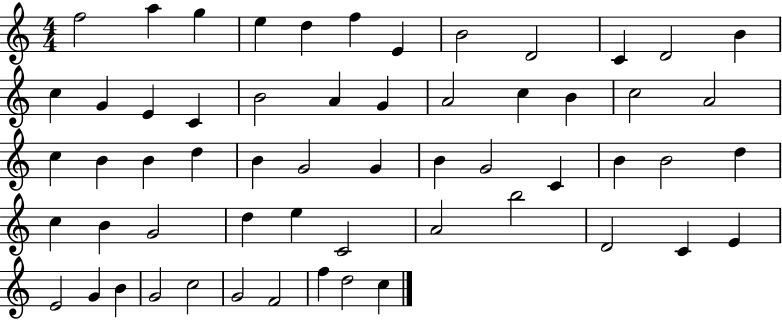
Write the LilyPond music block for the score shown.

{
  \clef treble
  \numericTimeSignature
  \time 4/4
  \key c \major
  f''2 a''4 g''4 | e''4 d''4 f''4 e'4 | b'2 d'2 | c'4 d'2 b'4 | \break c''4 g'4 e'4 c'4 | b'2 a'4 g'4 | a'2 c''4 b'4 | c''2 a'2 | \break c''4 b'4 b'4 d''4 | b'4 g'2 g'4 | b'4 g'2 c'4 | b'4 b'2 d''4 | \break c''4 b'4 g'2 | d''4 e''4 c'2 | a'2 b''2 | d'2 c'4 e'4 | \break e'2 g'4 b'4 | g'2 c''2 | g'2 f'2 | f''4 d''2 c''4 | \break \bar "|."
}